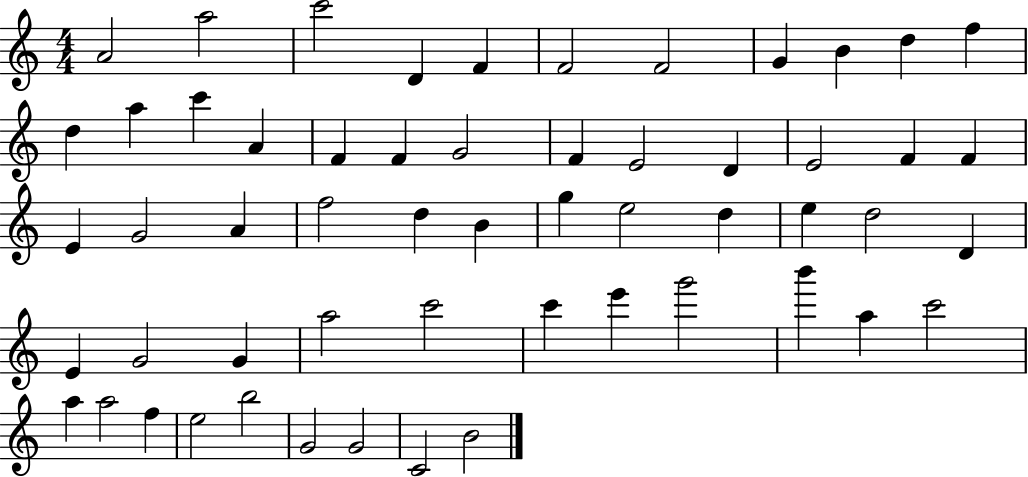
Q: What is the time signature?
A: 4/4